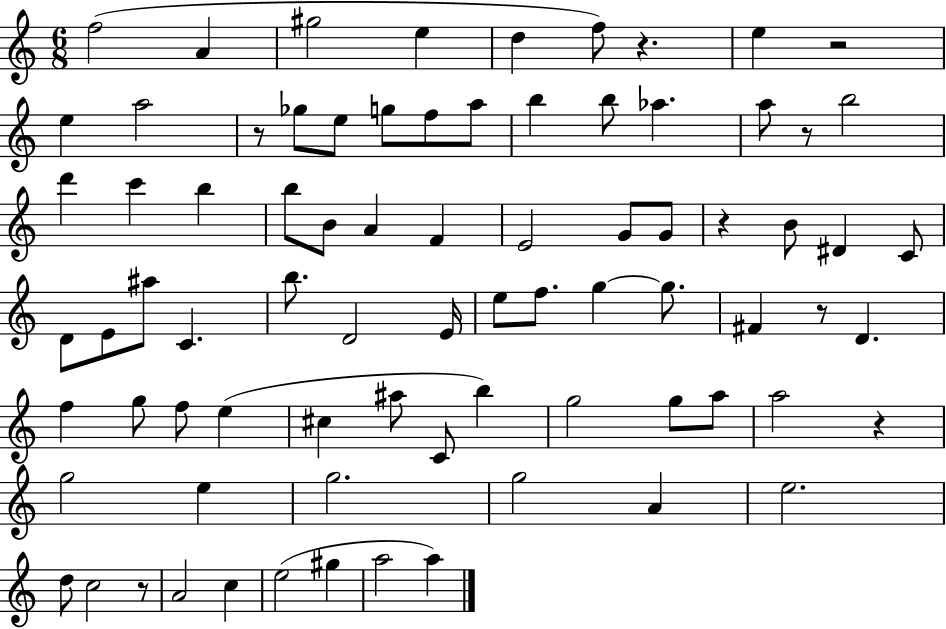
X:1
T:
M:6/8
L:1/8
K:C
(f4 A2 | ^g4 e2 | d2 f) z3 | e2 z4 |
e2 a4 | z _g e =g f a | b2 b _a3 | a z b4 |
d'2 c'2 b2 | b B A2 F2 | E4 G G | z2 B ^D2 C |
D E ^a C3 | b3/2 D4 E/2 | e f3/2 g2- g3/2 | ^F2 z D3 |
f2 g f (e2 | ^c2 ^a =C b2) | g4 g a | a4 z2 |
g4 e2 | g6 | g4 A2 | e6 |
d c4 z | A4 c2 | (e4 ^g2 | a4 a2) |]